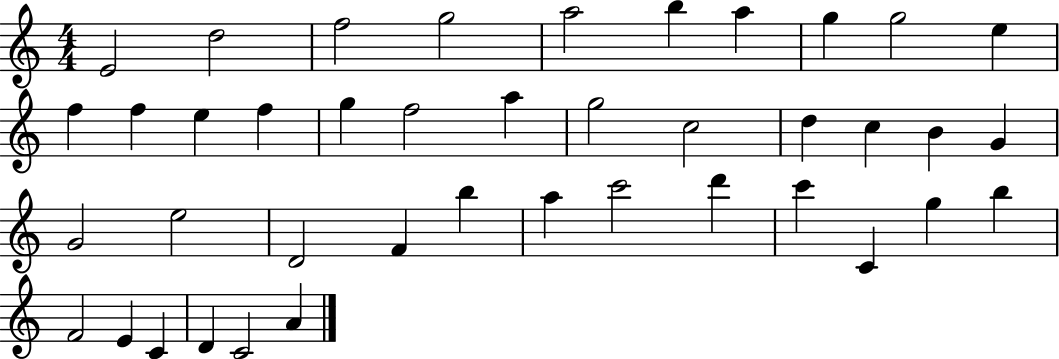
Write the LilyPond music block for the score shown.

{
  \clef treble
  \numericTimeSignature
  \time 4/4
  \key c \major
  e'2 d''2 | f''2 g''2 | a''2 b''4 a''4 | g''4 g''2 e''4 | \break f''4 f''4 e''4 f''4 | g''4 f''2 a''4 | g''2 c''2 | d''4 c''4 b'4 g'4 | \break g'2 e''2 | d'2 f'4 b''4 | a''4 c'''2 d'''4 | c'''4 c'4 g''4 b''4 | \break f'2 e'4 c'4 | d'4 c'2 a'4 | \bar "|."
}